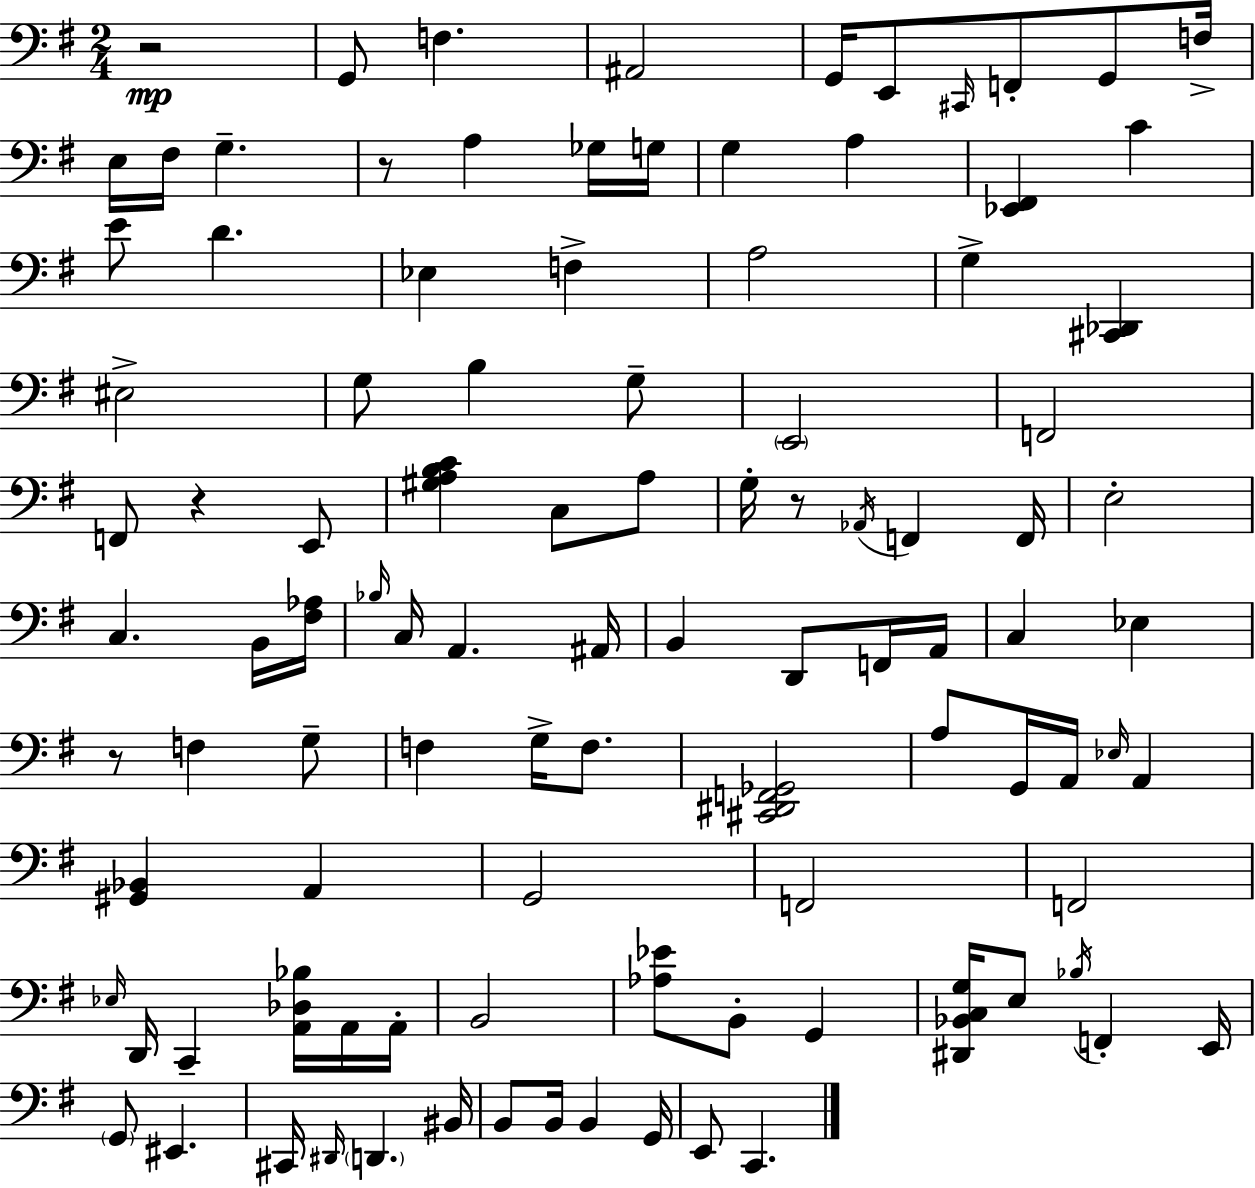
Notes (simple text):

R/h G2/e F3/q. A#2/h G2/s E2/e {C#2/s} F2/e G2/e F3/s E3/s F#3/s G3/q. R/e A3/q Gb3/s G3/s G3/q A3/q [Eb2,F#2]/q C4/q E4/e D4/q. Eb3/q F3/q A3/h G3/q [C#2,Db2]/q E#3/h G3/e B3/q G3/e E2/h F2/h F2/e R/q E2/e [G#3,A3,B3,C4]/q C3/e A3/e G3/s R/e {Ab2/s} F2/q F2/s E3/h C3/q. B2/s [F#3,Ab3]/s {Bb3/s} C3/s A2/q. A#2/s B2/q D2/e F2/s A2/s C3/q Eb3/q R/e F3/q G3/e F3/q G3/s F3/e. [C#2,D#2,F2,Gb2]/h A3/e G2/s A2/s {Eb3/s} A2/q [G#2,Bb2]/q A2/q G2/h F2/h F2/h {Eb3/s} D2/s C2/q [A2,Db3,Bb3]/s A2/s A2/s B2/h [Ab3,Eb4]/e B2/e G2/q [D#2,Bb2,C3,G3]/s E3/e {Bb3/s} F2/q E2/s G2/e E#2/q. C#2/s {D#2/s} D2/q. B#2/s B2/e B2/s B2/q G2/s E2/e C2/q.